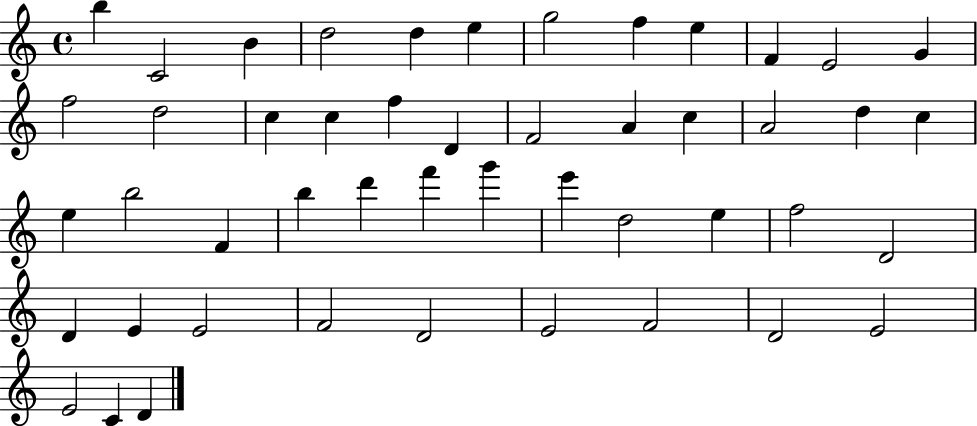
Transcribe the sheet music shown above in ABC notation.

X:1
T:
M:C
L:1/8
K:C
b2 C4 B2 | d4 d2 e2 | g4 f2 e2 | F2 E4 G2 |
f4 d4 | c2 c2 f2 D2 | F4 A2 c2 | A4 d2 c2 |
e2 b4 F2 | b2 d'2 f'2 g'2 | e'2 d4 e2 | f4 D4 |
D2 E2 E4 | F4 D4 | E4 F4 | D4 E4 |
E4 C2 D2 |]